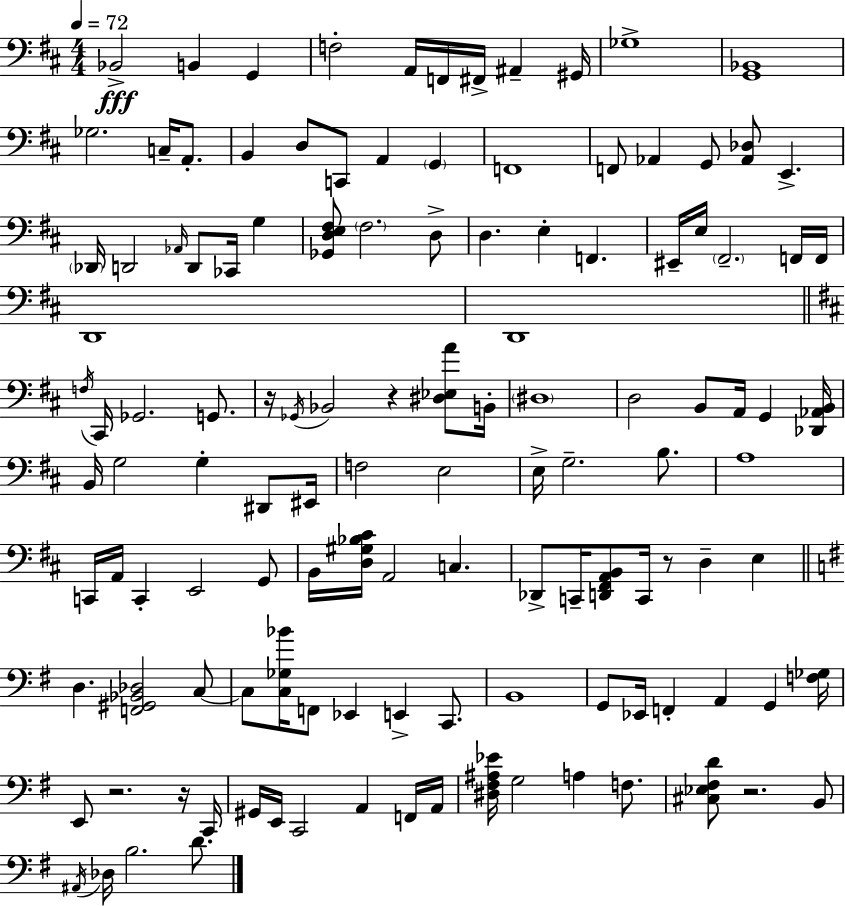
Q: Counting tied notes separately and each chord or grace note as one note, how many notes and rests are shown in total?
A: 124